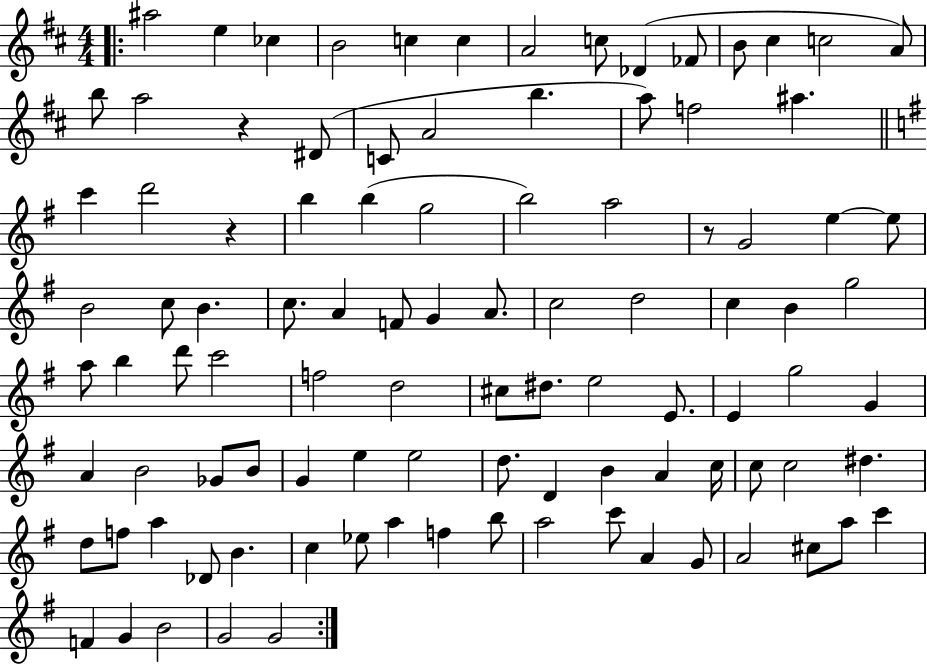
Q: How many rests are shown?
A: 3